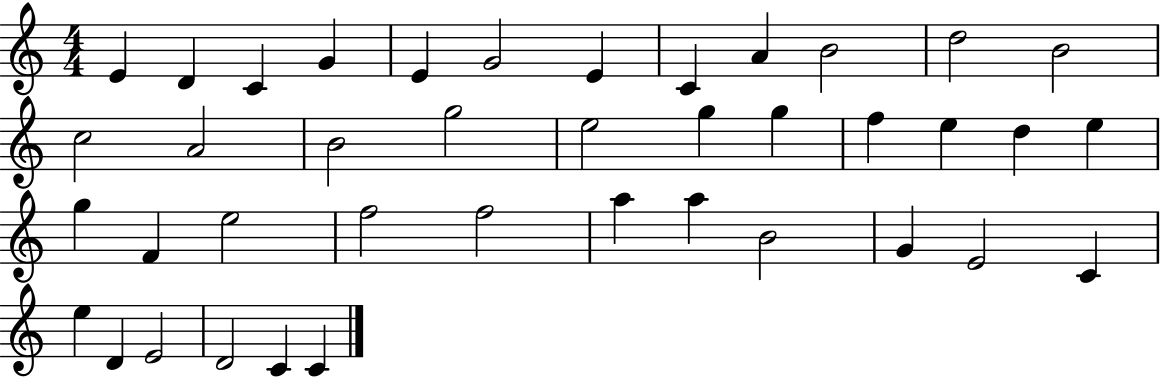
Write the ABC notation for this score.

X:1
T:
M:4/4
L:1/8
K:C
E2 D2 C2 G2 | E2 G4 E2 | C2 A2 B4 | d4 B4 |
c4 A4 | B4 g4 | e4 g2 g2 | f2 e2 d2 e2 |
g2 F2 e4 | f4 f4 | a2 a2 B4 | G2 E4 C2 |
e2 D2 E4 | D4 C2 C2 |]